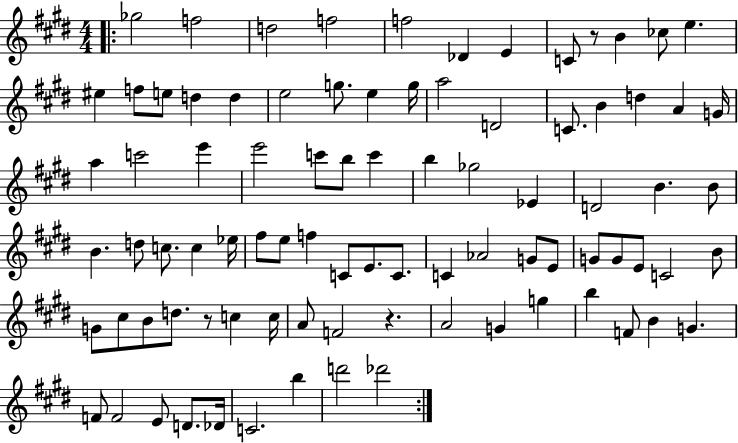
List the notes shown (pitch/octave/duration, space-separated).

Gb5/h F5/h D5/h F5/h F5/h Db4/q E4/q C4/e R/e B4/q Cb5/e E5/q. E#5/q F5/e E5/e D5/q D5/q E5/h G5/e. E5/q G5/s A5/h D4/h C4/e. B4/q D5/q A4/q G4/s A5/q C6/h E6/q E6/h C6/e B5/e C6/q B5/q Gb5/h Eb4/q D4/h B4/q. B4/e B4/q. D5/e C5/e. C5/q Eb5/s F#5/e E5/e F5/q C4/e E4/e. C4/e. C4/q Ab4/h G4/e E4/e G4/e G4/e E4/e C4/h B4/e G4/e C#5/e B4/e D5/e. R/e C5/q C5/s A4/e F4/h R/q. A4/h G4/q G5/q B5/q F4/e B4/q G4/q. F4/e F4/h E4/e D4/e. Db4/s C4/h. B5/q D6/h Db6/h